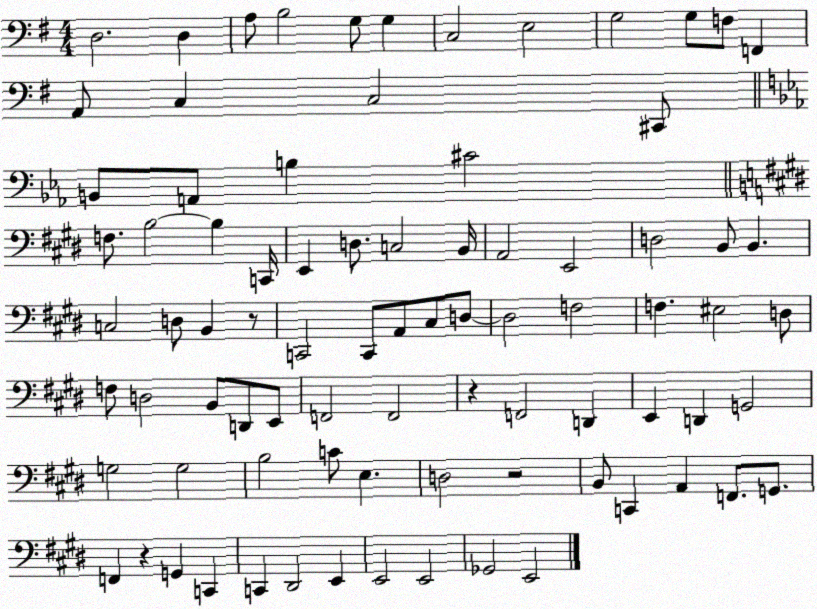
X:1
T:
M:4/4
L:1/8
K:G clef=bass
D,6 D,2 | A, B,4 G, G,2 | C,4 E,4 | G,4 G, =F, =F,,2 |
A,, C,2 C,4 ^C,, ||
K:Cm clef=bass
=B,, =A,, =B,2 ^C4 ||
K:E clef=bass
=F,3/2 B,4- B,2 =C,,/2 | E,,2 =D,3/2 =C,4 B,,/2 | A,,4 E,,4 | =D,4 B,, B,,3 |
=C,4 =D, B,,2 z | =C,,4 =C,, A,, ^C, =D,- | =D,4 =F,4 | =F,3 ^E,4 =D, |
=F, =D,4 B,, =D,, E,, | =F,,4 =F,,4 | z2 =F,,4 =D,,2 | E,,2 =D,,2 =G,,4 |
=G,4 =G,4 | B,4 =C E,3 | =D,4 z4 | B,, =C,,2 A,,2 =F,,3/2 =G,,3/2 |
=F,,2 z2 =G,,2 =C,,2 | =C,,2 D,,4 E,,2 | E,,4 E,,4 | _G,,4 E,,4 |]